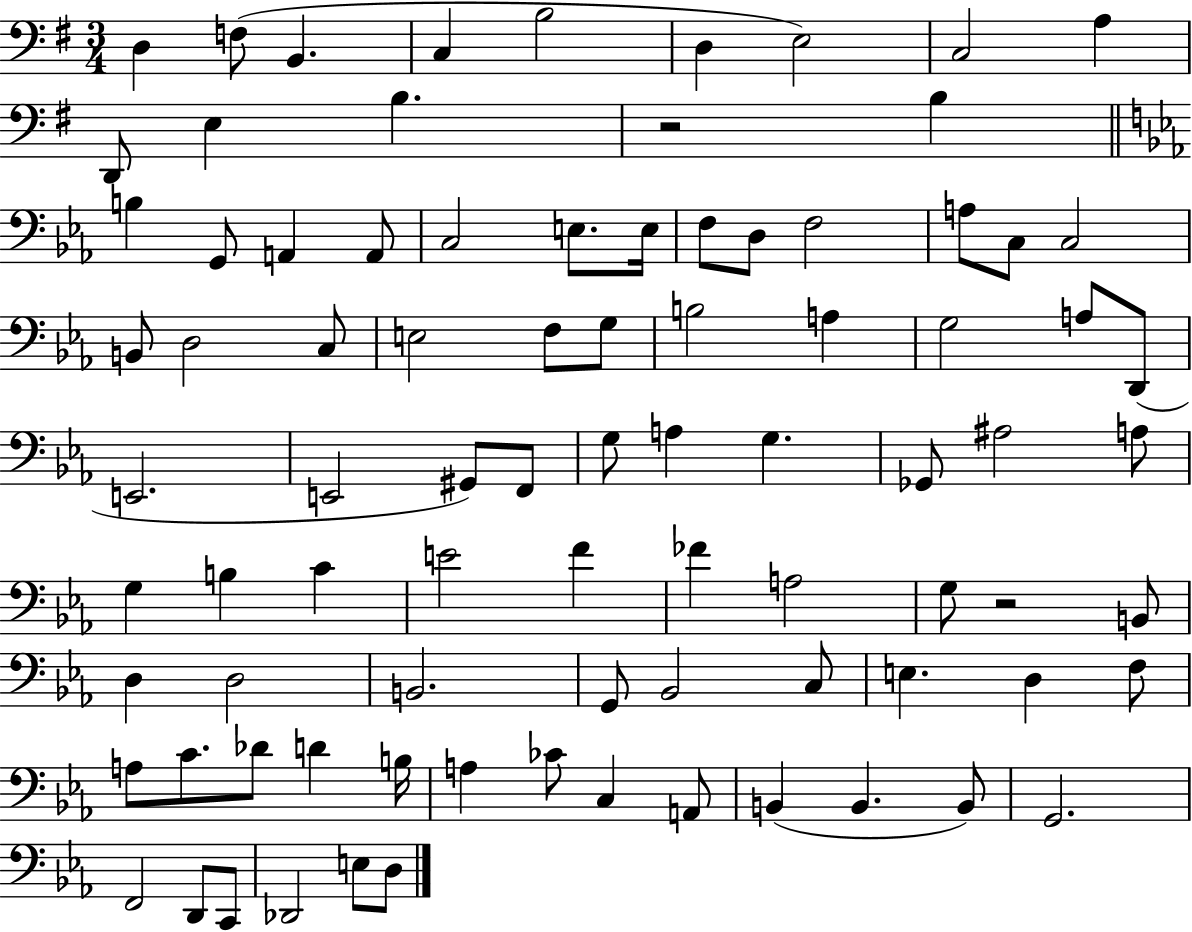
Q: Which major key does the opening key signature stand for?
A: G major